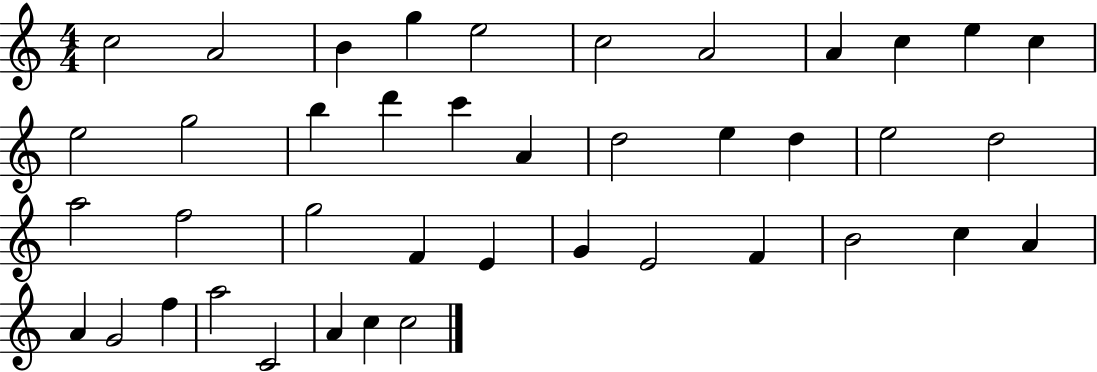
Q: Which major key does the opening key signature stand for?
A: C major